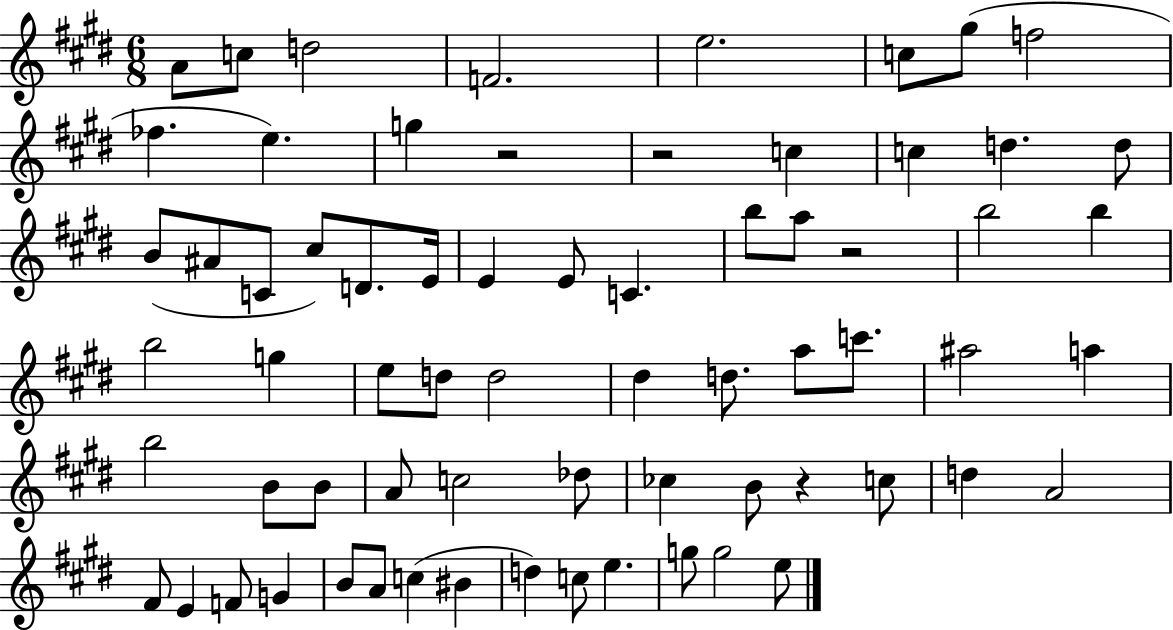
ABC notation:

X:1
T:
M:6/8
L:1/8
K:E
A =c =d4 | =F6 | e6 | =c (g =f4 |
_f3 e3) | =g2 z4 | z4 =c2 | =c2 =d3 =d |
(B ^A =C ^c) =D3/2 E/2 | E2 E =C3 | b a z4 | b4 b2 |
b4 =g2 | e =d =d4 | d2 =d3/2 a =c'3/2 | ^a4 =a2 |
b4 B B | A =c4 _d | _c2 B z2 =c | =d2 A4 |
F E2 =F =G2 | B A (=c2 ^B2 | =d2) =c e3 | =g =g4 e |]